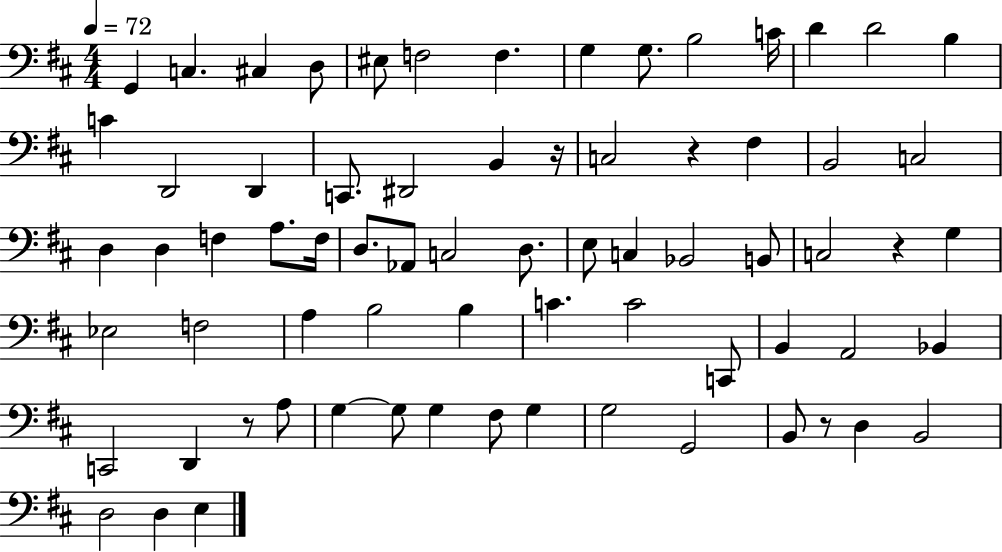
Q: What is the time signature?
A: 4/4